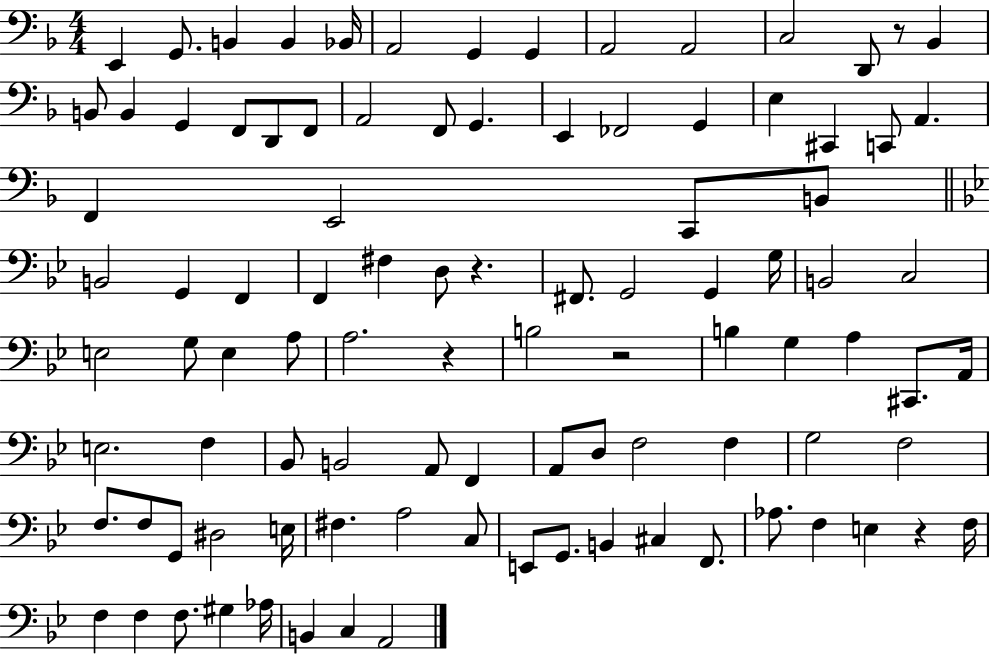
E2/q G2/e. B2/q B2/q Bb2/s A2/h G2/q G2/q A2/h A2/h C3/h D2/e R/e Bb2/q B2/e B2/q G2/q F2/e D2/e F2/e A2/h F2/e G2/q. E2/q Fb2/h G2/q E3/q C#2/q C2/e A2/q. F2/q E2/h C2/e B2/e B2/h G2/q F2/q F2/q F#3/q D3/e R/q. F#2/e. G2/h G2/q G3/s B2/h C3/h E3/h G3/e E3/q A3/e A3/h. R/q B3/h R/h B3/q G3/q A3/q C#2/e. A2/s E3/h. F3/q Bb2/e B2/h A2/e F2/q A2/e D3/e F3/h F3/q G3/h F3/h F3/e. F3/e G2/e D#3/h E3/s F#3/q. A3/h C3/e E2/e G2/e. B2/q C#3/q F2/e. Ab3/e. F3/q E3/q R/q F3/s F3/q F3/q F3/e. G#3/q Ab3/s B2/q C3/q A2/h